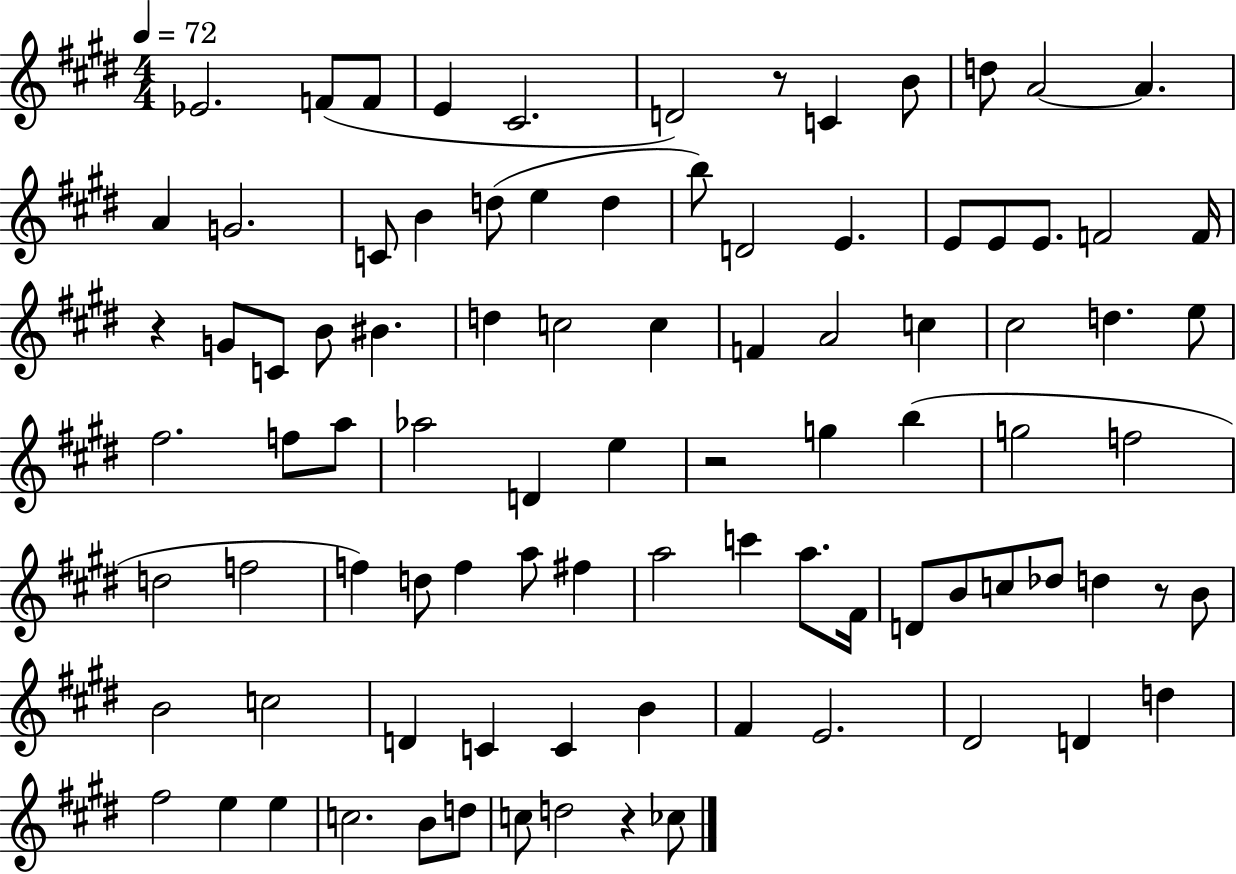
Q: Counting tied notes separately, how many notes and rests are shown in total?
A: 91